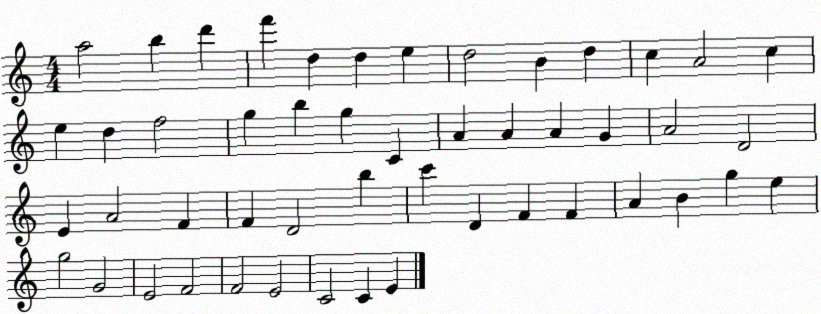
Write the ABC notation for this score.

X:1
T:
M:4/4
L:1/8
K:C
a4 b2 d'2 | f'2 d2 d2 e2 | d4 B2 d2 | c2 A4 c2 |
e2 d2 f4 | g2 b2 g2 C2 | A2 A2 A2 G2 | A4 D4 |
E2 A4 F2 | F2 D4 b2 | c'2 D2 F2 F2 | A2 B2 g2 e2 |
g4 G4 | E4 F4 | F4 E4 | C4 C2 E2 |]